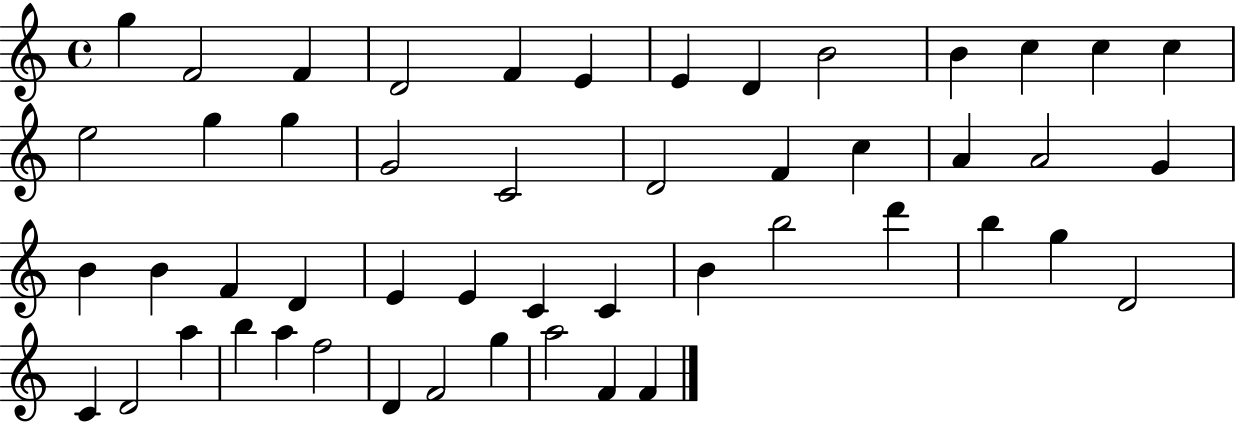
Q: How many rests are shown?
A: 0